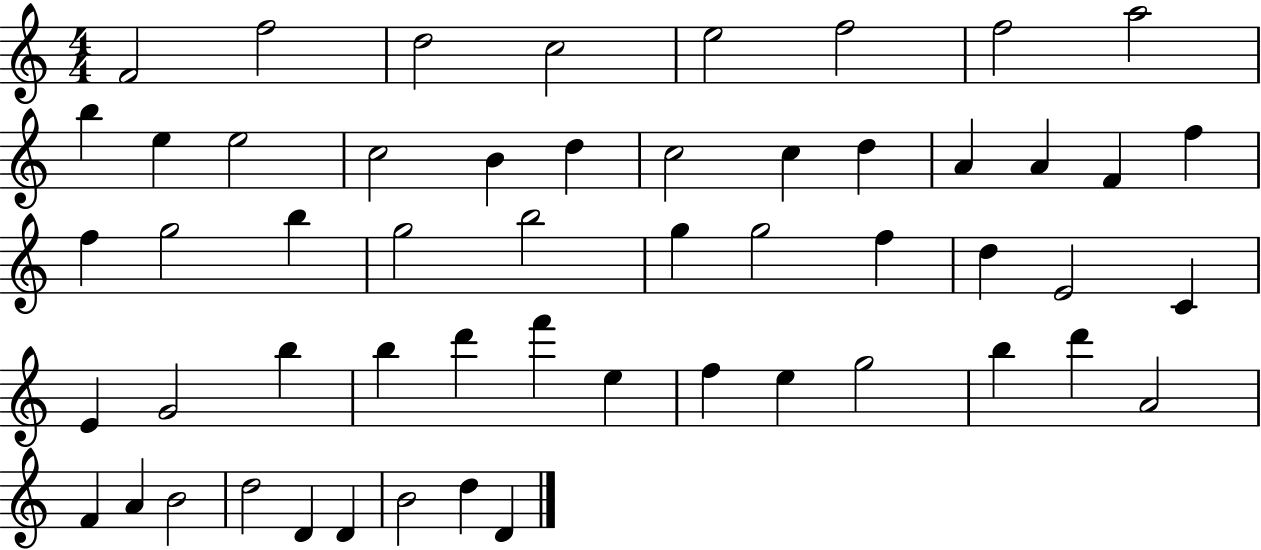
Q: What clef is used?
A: treble